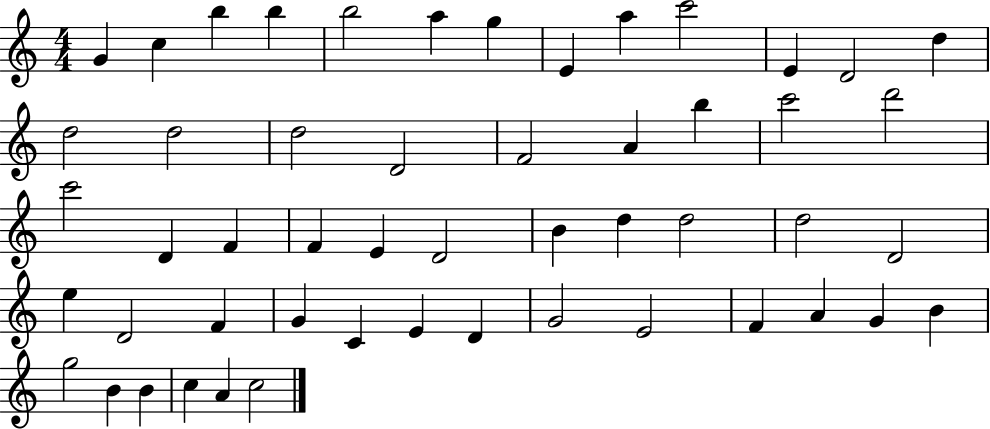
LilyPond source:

{
  \clef treble
  \numericTimeSignature
  \time 4/4
  \key c \major
  g'4 c''4 b''4 b''4 | b''2 a''4 g''4 | e'4 a''4 c'''2 | e'4 d'2 d''4 | \break d''2 d''2 | d''2 d'2 | f'2 a'4 b''4 | c'''2 d'''2 | \break c'''2 d'4 f'4 | f'4 e'4 d'2 | b'4 d''4 d''2 | d''2 d'2 | \break e''4 d'2 f'4 | g'4 c'4 e'4 d'4 | g'2 e'2 | f'4 a'4 g'4 b'4 | \break g''2 b'4 b'4 | c''4 a'4 c''2 | \bar "|."
}